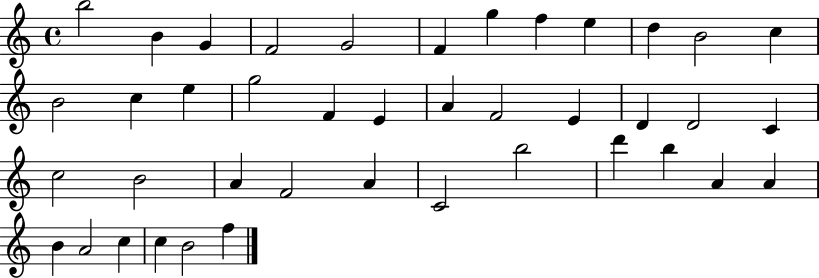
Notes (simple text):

B5/h B4/q G4/q F4/h G4/h F4/q G5/q F5/q E5/q D5/q B4/h C5/q B4/h C5/q E5/q G5/h F4/q E4/q A4/q F4/h E4/q D4/q D4/h C4/q C5/h B4/h A4/q F4/h A4/q C4/h B5/h D6/q B5/q A4/q A4/q B4/q A4/h C5/q C5/q B4/h F5/q